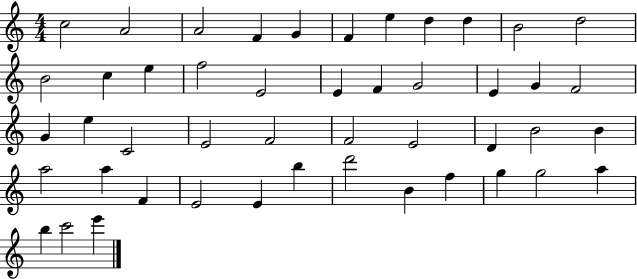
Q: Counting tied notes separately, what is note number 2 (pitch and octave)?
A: A4